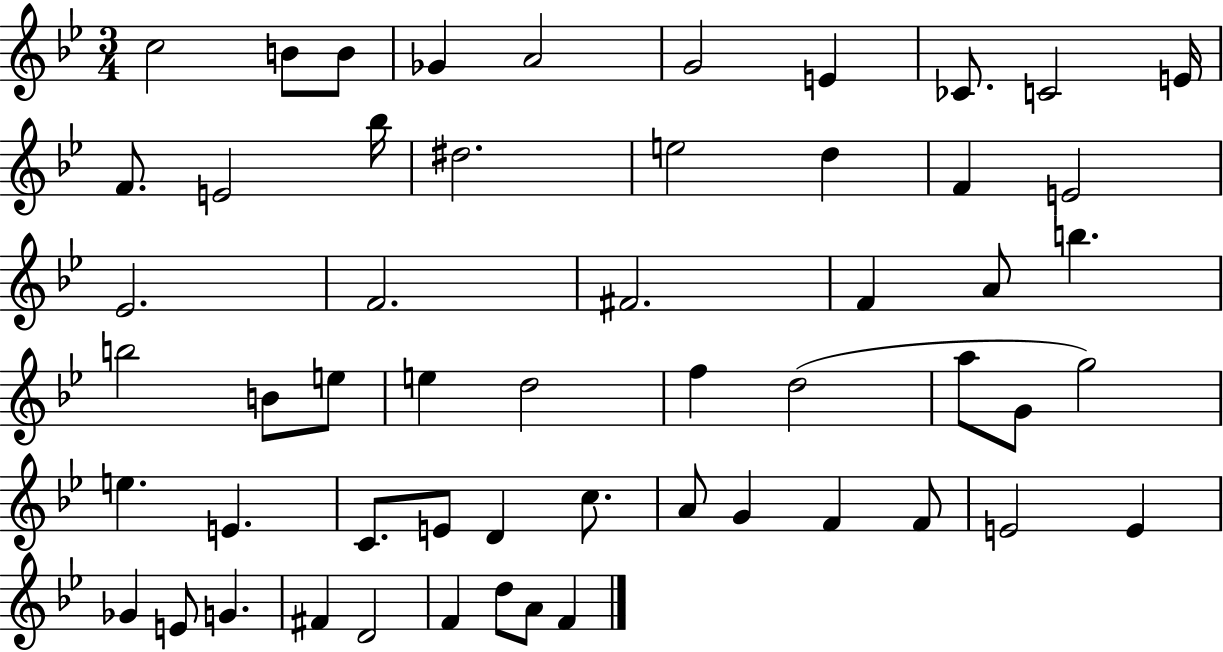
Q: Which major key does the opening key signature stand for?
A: Bb major